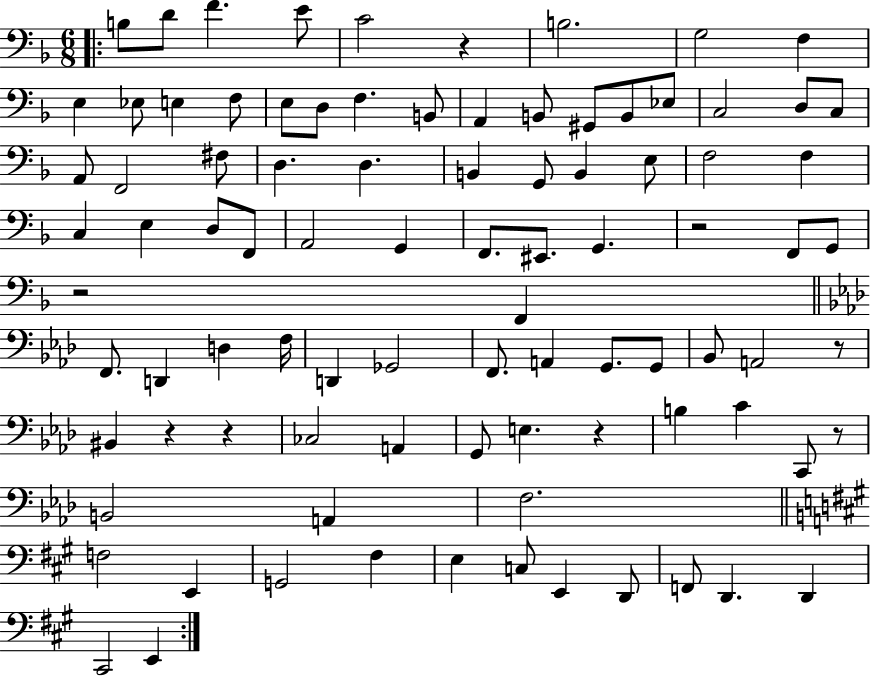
B3/e D4/e F4/q. E4/e C4/h R/q B3/h. G3/h F3/q E3/q Eb3/e E3/q F3/e E3/e D3/e F3/q. B2/e A2/q B2/e G#2/e B2/e Eb3/e C3/h D3/e C3/e A2/e F2/h F#3/e D3/q. D3/q. B2/q G2/e B2/q E3/e F3/h F3/q C3/q E3/q D3/e F2/e A2/h G2/q F2/e. E#2/e. G2/q. R/h F2/e G2/e R/h F2/q F2/e. D2/q D3/q F3/s D2/q Gb2/h F2/e. A2/q G2/e. G2/e Bb2/e A2/h R/e B#2/q R/q R/q Cb3/h A2/q G2/e E3/q. R/q B3/q C4/q C2/e R/e B2/h A2/q F3/h. F3/h E2/q G2/h F#3/q E3/q C3/e E2/q D2/e F2/e D2/q. D2/q C#2/h E2/q